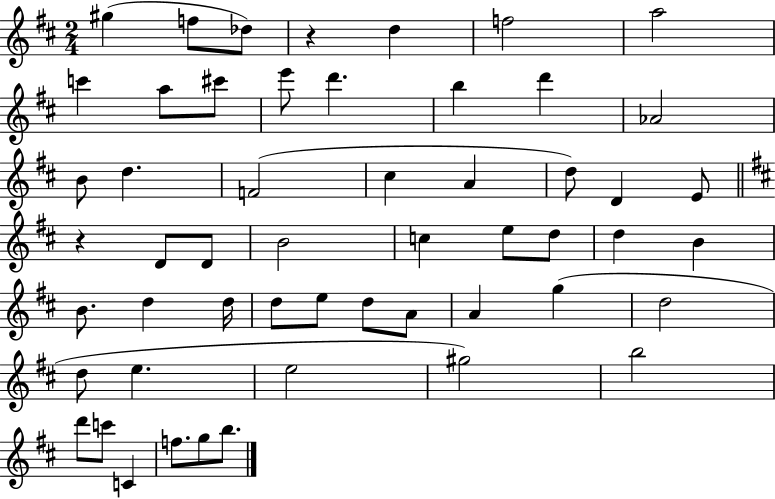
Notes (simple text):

G#5/q F5/e Db5/e R/q D5/q F5/h A5/h C6/q A5/e C#6/e E6/e D6/q. B5/q D6/q Ab4/h B4/e D5/q. F4/h C#5/q A4/q D5/e D4/q E4/e R/q D4/e D4/e B4/h C5/q E5/e D5/e D5/q B4/q B4/e. D5/q D5/s D5/e E5/e D5/e A4/e A4/q G5/q D5/h D5/e E5/q. E5/h G#5/h B5/h D6/e C6/e C4/q F5/e. G5/e B5/e.